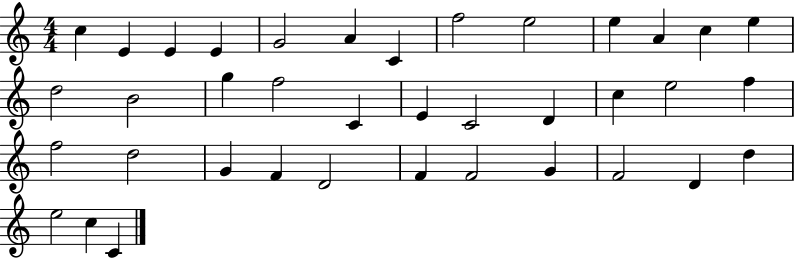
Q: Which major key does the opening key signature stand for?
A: C major